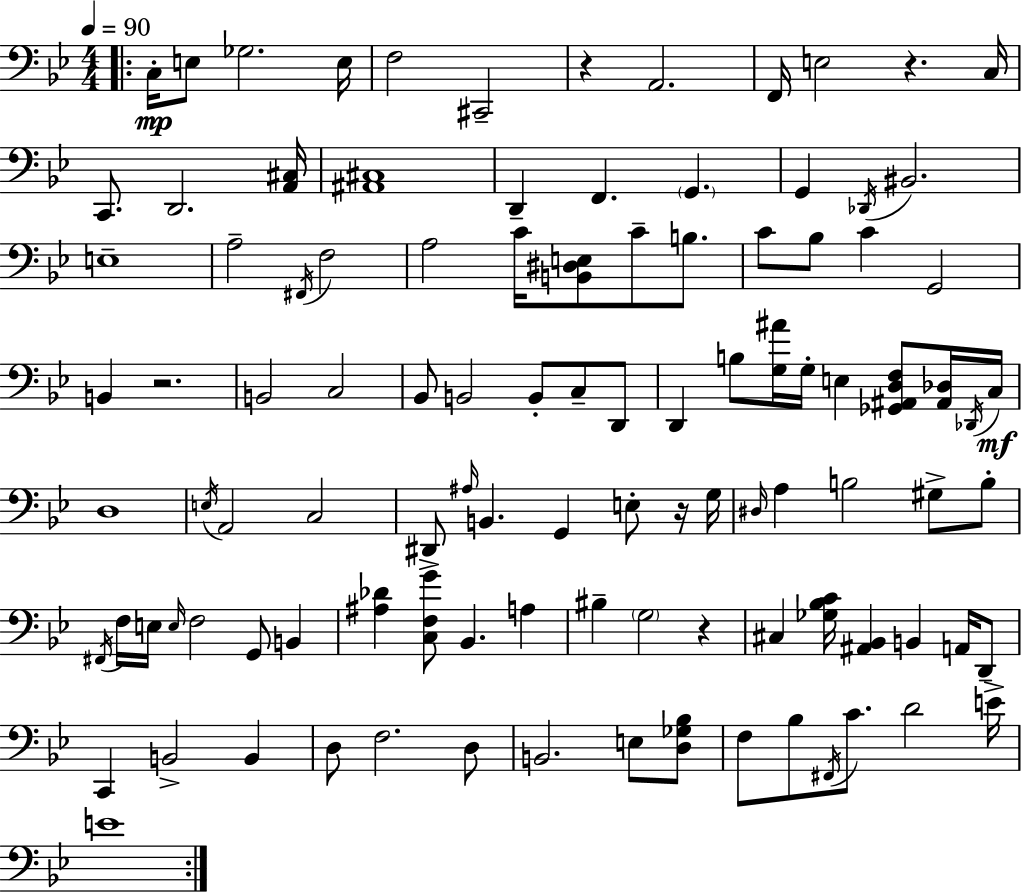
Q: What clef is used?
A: bass